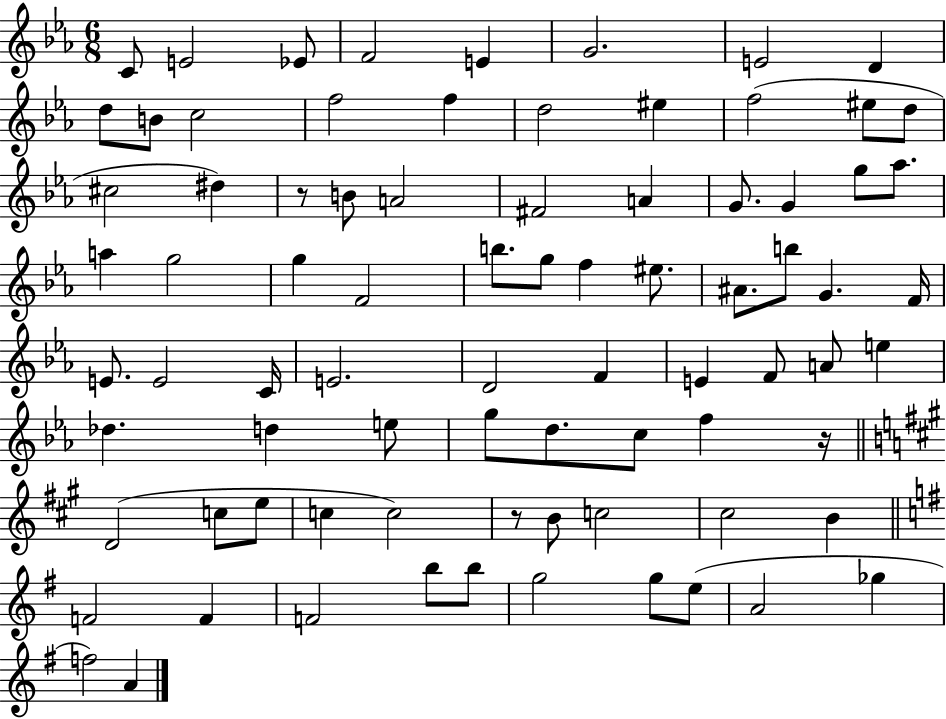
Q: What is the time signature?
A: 6/8